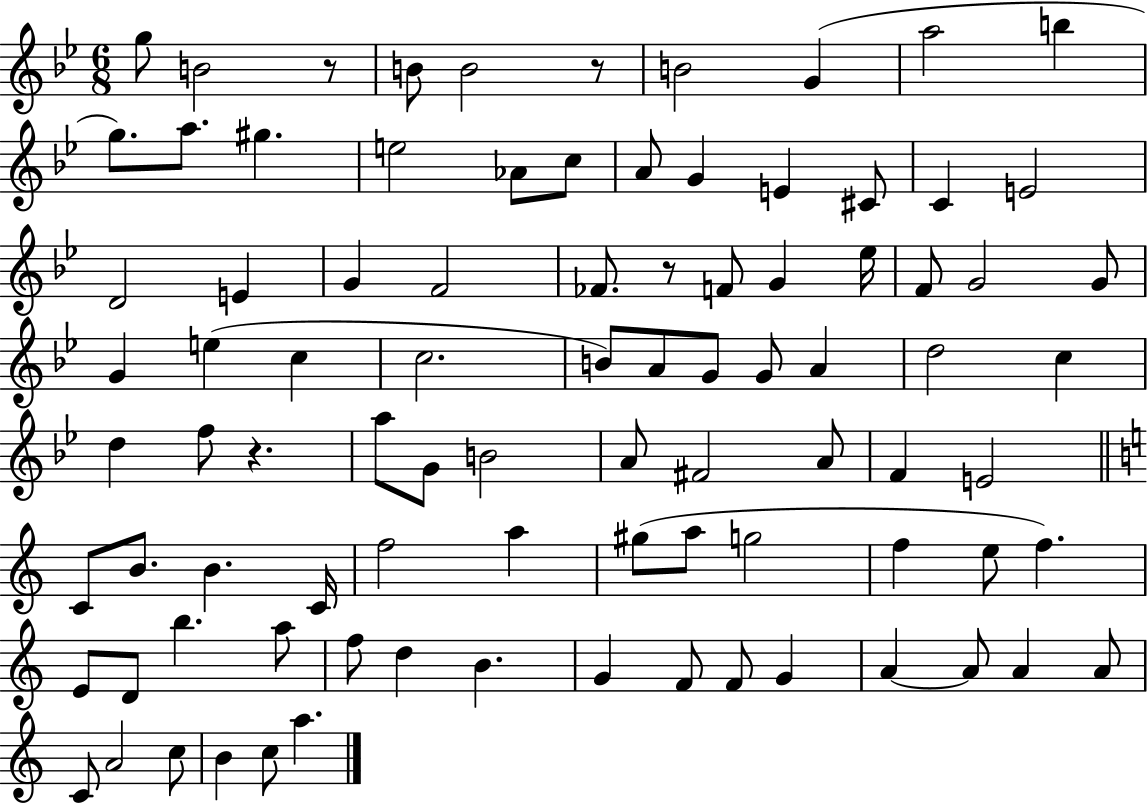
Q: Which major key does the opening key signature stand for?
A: Bb major